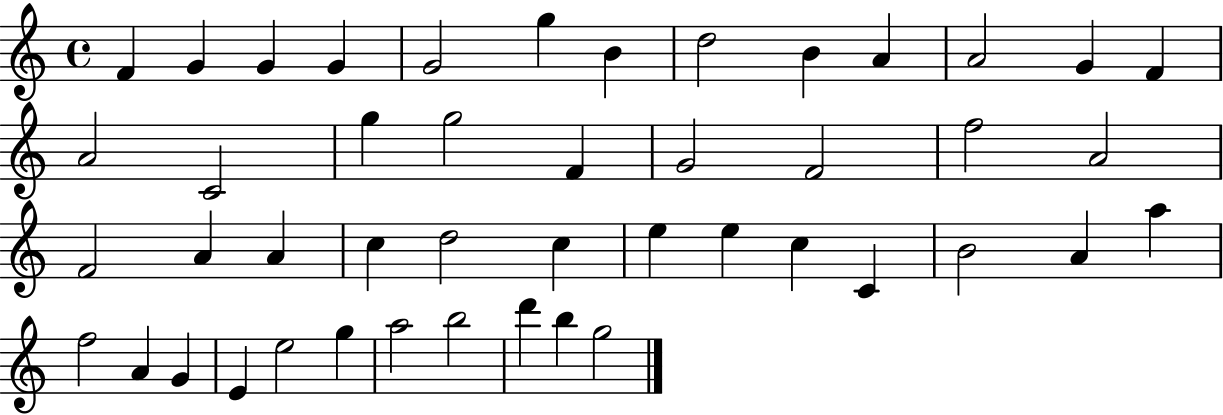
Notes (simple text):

F4/q G4/q G4/q G4/q G4/h G5/q B4/q D5/h B4/q A4/q A4/h G4/q F4/q A4/h C4/h G5/q G5/h F4/q G4/h F4/h F5/h A4/h F4/h A4/q A4/q C5/q D5/h C5/q E5/q E5/q C5/q C4/q B4/h A4/q A5/q F5/h A4/q G4/q E4/q E5/h G5/q A5/h B5/h D6/q B5/q G5/h